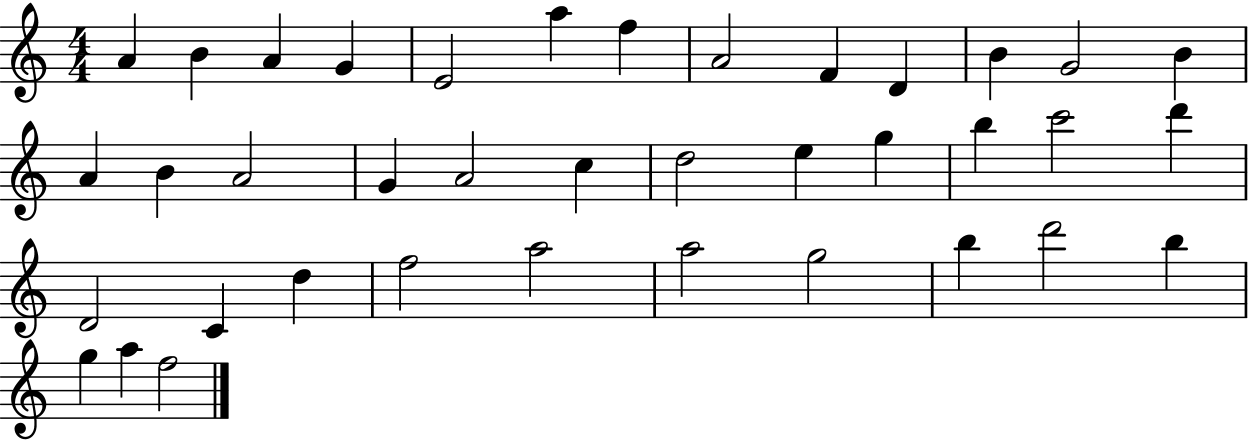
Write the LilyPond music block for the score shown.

{
  \clef treble
  \numericTimeSignature
  \time 4/4
  \key c \major
  a'4 b'4 a'4 g'4 | e'2 a''4 f''4 | a'2 f'4 d'4 | b'4 g'2 b'4 | \break a'4 b'4 a'2 | g'4 a'2 c''4 | d''2 e''4 g''4 | b''4 c'''2 d'''4 | \break d'2 c'4 d''4 | f''2 a''2 | a''2 g''2 | b''4 d'''2 b''4 | \break g''4 a''4 f''2 | \bar "|."
}